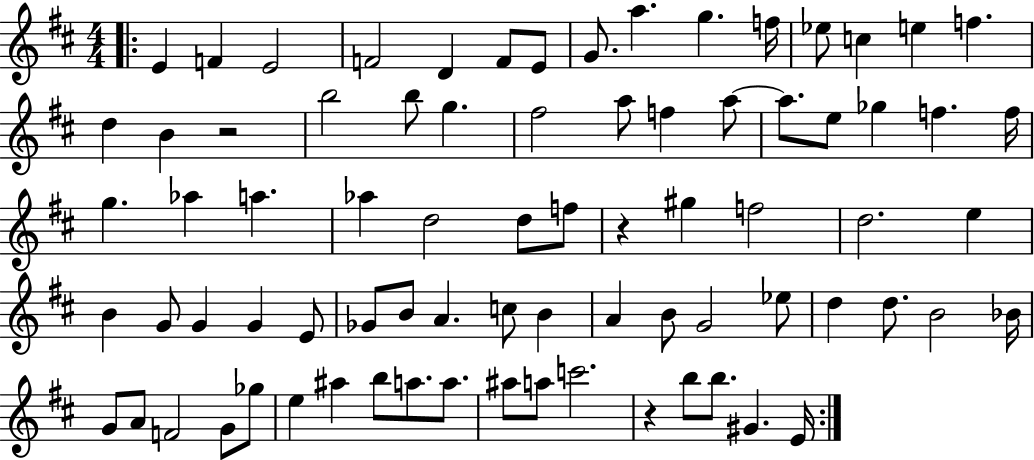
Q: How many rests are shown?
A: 3